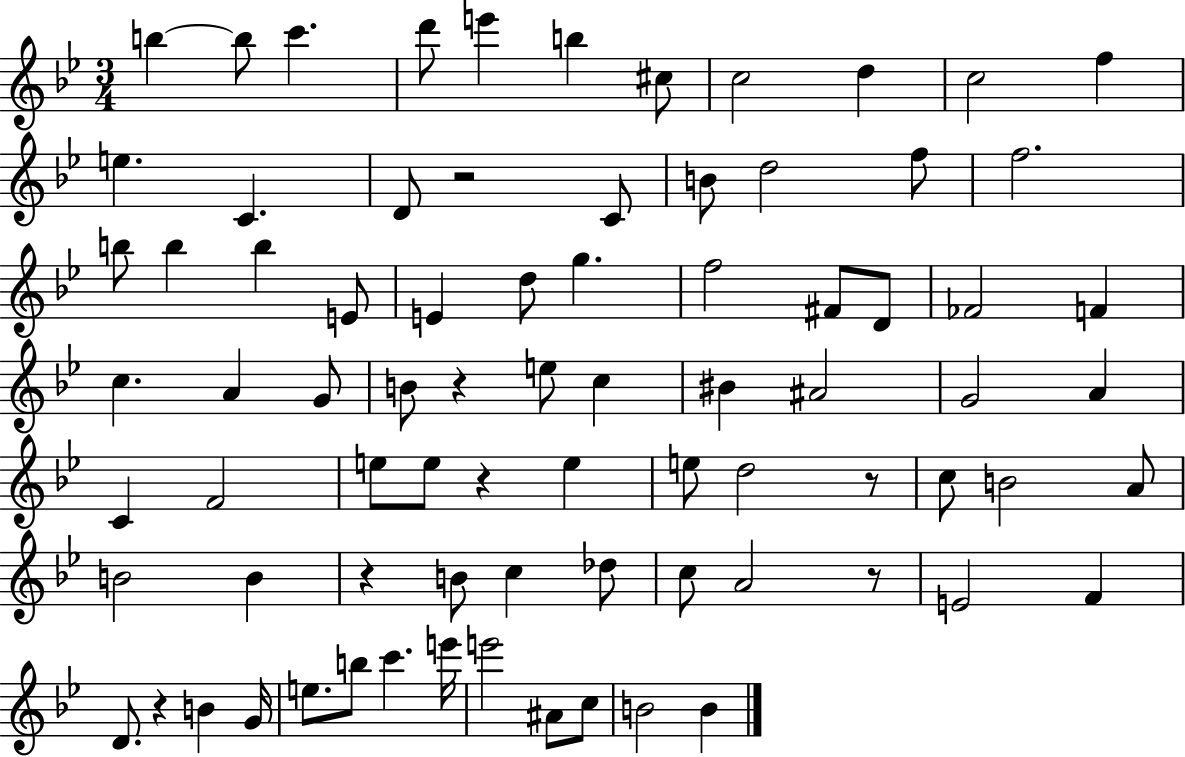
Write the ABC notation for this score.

X:1
T:
M:3/4
L:1/8
K:Bb
=b2- =b c'3 | d' =e'2 =b2 ^c | c4 d2 | c4 f2 |
=e3 C3 | D z4 C | =B d4 f | f6 |
=b =b2 =b2 =E | =E2 d g3 | f4 ^F D | _F4 =F2 |
c3 A2 G | =B z2 =e c2 | ^B2 ^A4 | G4 A2 |
C2 F4 | =e =e z2 =e2 | =e d4 z | c =B4 A |
=B4 =B2 | z2 =B c2 _d | c A4 z | =E4 F2 |
D3/2 z2 =B2 G/2 | =e3/2 =b c'3 =e'/2 | =e'4 ^A c | =B4 =B2 |]